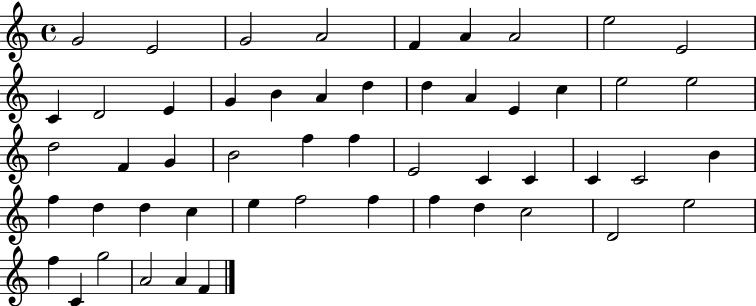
{
  \clef treble
  \time 4/4
  \defaultTimeSignature
  \key c \major
  g'2 e'2 | g'2 a'2 | f'4 a'4 a'2 | e''2 e'2 | \break c'4 d'2 e'4 | g'4 b'4 a'4 d''4 | d''4 a'4 e'4 c''4 | e''2 e''2 | \break d''2 f'4 g'4 | b'2 f''4 f''4 | e'2 c'4 c'4 | c'4 c'2 b'4 | \break f''4 d''4 d''4 c''4 | e''4 f''2 f''4 | f''4 d''4 c''2 | d'2 e''2 | \break f''4 c'4 g''2 | a'2 a'4 f'4 | \bar "|."
}